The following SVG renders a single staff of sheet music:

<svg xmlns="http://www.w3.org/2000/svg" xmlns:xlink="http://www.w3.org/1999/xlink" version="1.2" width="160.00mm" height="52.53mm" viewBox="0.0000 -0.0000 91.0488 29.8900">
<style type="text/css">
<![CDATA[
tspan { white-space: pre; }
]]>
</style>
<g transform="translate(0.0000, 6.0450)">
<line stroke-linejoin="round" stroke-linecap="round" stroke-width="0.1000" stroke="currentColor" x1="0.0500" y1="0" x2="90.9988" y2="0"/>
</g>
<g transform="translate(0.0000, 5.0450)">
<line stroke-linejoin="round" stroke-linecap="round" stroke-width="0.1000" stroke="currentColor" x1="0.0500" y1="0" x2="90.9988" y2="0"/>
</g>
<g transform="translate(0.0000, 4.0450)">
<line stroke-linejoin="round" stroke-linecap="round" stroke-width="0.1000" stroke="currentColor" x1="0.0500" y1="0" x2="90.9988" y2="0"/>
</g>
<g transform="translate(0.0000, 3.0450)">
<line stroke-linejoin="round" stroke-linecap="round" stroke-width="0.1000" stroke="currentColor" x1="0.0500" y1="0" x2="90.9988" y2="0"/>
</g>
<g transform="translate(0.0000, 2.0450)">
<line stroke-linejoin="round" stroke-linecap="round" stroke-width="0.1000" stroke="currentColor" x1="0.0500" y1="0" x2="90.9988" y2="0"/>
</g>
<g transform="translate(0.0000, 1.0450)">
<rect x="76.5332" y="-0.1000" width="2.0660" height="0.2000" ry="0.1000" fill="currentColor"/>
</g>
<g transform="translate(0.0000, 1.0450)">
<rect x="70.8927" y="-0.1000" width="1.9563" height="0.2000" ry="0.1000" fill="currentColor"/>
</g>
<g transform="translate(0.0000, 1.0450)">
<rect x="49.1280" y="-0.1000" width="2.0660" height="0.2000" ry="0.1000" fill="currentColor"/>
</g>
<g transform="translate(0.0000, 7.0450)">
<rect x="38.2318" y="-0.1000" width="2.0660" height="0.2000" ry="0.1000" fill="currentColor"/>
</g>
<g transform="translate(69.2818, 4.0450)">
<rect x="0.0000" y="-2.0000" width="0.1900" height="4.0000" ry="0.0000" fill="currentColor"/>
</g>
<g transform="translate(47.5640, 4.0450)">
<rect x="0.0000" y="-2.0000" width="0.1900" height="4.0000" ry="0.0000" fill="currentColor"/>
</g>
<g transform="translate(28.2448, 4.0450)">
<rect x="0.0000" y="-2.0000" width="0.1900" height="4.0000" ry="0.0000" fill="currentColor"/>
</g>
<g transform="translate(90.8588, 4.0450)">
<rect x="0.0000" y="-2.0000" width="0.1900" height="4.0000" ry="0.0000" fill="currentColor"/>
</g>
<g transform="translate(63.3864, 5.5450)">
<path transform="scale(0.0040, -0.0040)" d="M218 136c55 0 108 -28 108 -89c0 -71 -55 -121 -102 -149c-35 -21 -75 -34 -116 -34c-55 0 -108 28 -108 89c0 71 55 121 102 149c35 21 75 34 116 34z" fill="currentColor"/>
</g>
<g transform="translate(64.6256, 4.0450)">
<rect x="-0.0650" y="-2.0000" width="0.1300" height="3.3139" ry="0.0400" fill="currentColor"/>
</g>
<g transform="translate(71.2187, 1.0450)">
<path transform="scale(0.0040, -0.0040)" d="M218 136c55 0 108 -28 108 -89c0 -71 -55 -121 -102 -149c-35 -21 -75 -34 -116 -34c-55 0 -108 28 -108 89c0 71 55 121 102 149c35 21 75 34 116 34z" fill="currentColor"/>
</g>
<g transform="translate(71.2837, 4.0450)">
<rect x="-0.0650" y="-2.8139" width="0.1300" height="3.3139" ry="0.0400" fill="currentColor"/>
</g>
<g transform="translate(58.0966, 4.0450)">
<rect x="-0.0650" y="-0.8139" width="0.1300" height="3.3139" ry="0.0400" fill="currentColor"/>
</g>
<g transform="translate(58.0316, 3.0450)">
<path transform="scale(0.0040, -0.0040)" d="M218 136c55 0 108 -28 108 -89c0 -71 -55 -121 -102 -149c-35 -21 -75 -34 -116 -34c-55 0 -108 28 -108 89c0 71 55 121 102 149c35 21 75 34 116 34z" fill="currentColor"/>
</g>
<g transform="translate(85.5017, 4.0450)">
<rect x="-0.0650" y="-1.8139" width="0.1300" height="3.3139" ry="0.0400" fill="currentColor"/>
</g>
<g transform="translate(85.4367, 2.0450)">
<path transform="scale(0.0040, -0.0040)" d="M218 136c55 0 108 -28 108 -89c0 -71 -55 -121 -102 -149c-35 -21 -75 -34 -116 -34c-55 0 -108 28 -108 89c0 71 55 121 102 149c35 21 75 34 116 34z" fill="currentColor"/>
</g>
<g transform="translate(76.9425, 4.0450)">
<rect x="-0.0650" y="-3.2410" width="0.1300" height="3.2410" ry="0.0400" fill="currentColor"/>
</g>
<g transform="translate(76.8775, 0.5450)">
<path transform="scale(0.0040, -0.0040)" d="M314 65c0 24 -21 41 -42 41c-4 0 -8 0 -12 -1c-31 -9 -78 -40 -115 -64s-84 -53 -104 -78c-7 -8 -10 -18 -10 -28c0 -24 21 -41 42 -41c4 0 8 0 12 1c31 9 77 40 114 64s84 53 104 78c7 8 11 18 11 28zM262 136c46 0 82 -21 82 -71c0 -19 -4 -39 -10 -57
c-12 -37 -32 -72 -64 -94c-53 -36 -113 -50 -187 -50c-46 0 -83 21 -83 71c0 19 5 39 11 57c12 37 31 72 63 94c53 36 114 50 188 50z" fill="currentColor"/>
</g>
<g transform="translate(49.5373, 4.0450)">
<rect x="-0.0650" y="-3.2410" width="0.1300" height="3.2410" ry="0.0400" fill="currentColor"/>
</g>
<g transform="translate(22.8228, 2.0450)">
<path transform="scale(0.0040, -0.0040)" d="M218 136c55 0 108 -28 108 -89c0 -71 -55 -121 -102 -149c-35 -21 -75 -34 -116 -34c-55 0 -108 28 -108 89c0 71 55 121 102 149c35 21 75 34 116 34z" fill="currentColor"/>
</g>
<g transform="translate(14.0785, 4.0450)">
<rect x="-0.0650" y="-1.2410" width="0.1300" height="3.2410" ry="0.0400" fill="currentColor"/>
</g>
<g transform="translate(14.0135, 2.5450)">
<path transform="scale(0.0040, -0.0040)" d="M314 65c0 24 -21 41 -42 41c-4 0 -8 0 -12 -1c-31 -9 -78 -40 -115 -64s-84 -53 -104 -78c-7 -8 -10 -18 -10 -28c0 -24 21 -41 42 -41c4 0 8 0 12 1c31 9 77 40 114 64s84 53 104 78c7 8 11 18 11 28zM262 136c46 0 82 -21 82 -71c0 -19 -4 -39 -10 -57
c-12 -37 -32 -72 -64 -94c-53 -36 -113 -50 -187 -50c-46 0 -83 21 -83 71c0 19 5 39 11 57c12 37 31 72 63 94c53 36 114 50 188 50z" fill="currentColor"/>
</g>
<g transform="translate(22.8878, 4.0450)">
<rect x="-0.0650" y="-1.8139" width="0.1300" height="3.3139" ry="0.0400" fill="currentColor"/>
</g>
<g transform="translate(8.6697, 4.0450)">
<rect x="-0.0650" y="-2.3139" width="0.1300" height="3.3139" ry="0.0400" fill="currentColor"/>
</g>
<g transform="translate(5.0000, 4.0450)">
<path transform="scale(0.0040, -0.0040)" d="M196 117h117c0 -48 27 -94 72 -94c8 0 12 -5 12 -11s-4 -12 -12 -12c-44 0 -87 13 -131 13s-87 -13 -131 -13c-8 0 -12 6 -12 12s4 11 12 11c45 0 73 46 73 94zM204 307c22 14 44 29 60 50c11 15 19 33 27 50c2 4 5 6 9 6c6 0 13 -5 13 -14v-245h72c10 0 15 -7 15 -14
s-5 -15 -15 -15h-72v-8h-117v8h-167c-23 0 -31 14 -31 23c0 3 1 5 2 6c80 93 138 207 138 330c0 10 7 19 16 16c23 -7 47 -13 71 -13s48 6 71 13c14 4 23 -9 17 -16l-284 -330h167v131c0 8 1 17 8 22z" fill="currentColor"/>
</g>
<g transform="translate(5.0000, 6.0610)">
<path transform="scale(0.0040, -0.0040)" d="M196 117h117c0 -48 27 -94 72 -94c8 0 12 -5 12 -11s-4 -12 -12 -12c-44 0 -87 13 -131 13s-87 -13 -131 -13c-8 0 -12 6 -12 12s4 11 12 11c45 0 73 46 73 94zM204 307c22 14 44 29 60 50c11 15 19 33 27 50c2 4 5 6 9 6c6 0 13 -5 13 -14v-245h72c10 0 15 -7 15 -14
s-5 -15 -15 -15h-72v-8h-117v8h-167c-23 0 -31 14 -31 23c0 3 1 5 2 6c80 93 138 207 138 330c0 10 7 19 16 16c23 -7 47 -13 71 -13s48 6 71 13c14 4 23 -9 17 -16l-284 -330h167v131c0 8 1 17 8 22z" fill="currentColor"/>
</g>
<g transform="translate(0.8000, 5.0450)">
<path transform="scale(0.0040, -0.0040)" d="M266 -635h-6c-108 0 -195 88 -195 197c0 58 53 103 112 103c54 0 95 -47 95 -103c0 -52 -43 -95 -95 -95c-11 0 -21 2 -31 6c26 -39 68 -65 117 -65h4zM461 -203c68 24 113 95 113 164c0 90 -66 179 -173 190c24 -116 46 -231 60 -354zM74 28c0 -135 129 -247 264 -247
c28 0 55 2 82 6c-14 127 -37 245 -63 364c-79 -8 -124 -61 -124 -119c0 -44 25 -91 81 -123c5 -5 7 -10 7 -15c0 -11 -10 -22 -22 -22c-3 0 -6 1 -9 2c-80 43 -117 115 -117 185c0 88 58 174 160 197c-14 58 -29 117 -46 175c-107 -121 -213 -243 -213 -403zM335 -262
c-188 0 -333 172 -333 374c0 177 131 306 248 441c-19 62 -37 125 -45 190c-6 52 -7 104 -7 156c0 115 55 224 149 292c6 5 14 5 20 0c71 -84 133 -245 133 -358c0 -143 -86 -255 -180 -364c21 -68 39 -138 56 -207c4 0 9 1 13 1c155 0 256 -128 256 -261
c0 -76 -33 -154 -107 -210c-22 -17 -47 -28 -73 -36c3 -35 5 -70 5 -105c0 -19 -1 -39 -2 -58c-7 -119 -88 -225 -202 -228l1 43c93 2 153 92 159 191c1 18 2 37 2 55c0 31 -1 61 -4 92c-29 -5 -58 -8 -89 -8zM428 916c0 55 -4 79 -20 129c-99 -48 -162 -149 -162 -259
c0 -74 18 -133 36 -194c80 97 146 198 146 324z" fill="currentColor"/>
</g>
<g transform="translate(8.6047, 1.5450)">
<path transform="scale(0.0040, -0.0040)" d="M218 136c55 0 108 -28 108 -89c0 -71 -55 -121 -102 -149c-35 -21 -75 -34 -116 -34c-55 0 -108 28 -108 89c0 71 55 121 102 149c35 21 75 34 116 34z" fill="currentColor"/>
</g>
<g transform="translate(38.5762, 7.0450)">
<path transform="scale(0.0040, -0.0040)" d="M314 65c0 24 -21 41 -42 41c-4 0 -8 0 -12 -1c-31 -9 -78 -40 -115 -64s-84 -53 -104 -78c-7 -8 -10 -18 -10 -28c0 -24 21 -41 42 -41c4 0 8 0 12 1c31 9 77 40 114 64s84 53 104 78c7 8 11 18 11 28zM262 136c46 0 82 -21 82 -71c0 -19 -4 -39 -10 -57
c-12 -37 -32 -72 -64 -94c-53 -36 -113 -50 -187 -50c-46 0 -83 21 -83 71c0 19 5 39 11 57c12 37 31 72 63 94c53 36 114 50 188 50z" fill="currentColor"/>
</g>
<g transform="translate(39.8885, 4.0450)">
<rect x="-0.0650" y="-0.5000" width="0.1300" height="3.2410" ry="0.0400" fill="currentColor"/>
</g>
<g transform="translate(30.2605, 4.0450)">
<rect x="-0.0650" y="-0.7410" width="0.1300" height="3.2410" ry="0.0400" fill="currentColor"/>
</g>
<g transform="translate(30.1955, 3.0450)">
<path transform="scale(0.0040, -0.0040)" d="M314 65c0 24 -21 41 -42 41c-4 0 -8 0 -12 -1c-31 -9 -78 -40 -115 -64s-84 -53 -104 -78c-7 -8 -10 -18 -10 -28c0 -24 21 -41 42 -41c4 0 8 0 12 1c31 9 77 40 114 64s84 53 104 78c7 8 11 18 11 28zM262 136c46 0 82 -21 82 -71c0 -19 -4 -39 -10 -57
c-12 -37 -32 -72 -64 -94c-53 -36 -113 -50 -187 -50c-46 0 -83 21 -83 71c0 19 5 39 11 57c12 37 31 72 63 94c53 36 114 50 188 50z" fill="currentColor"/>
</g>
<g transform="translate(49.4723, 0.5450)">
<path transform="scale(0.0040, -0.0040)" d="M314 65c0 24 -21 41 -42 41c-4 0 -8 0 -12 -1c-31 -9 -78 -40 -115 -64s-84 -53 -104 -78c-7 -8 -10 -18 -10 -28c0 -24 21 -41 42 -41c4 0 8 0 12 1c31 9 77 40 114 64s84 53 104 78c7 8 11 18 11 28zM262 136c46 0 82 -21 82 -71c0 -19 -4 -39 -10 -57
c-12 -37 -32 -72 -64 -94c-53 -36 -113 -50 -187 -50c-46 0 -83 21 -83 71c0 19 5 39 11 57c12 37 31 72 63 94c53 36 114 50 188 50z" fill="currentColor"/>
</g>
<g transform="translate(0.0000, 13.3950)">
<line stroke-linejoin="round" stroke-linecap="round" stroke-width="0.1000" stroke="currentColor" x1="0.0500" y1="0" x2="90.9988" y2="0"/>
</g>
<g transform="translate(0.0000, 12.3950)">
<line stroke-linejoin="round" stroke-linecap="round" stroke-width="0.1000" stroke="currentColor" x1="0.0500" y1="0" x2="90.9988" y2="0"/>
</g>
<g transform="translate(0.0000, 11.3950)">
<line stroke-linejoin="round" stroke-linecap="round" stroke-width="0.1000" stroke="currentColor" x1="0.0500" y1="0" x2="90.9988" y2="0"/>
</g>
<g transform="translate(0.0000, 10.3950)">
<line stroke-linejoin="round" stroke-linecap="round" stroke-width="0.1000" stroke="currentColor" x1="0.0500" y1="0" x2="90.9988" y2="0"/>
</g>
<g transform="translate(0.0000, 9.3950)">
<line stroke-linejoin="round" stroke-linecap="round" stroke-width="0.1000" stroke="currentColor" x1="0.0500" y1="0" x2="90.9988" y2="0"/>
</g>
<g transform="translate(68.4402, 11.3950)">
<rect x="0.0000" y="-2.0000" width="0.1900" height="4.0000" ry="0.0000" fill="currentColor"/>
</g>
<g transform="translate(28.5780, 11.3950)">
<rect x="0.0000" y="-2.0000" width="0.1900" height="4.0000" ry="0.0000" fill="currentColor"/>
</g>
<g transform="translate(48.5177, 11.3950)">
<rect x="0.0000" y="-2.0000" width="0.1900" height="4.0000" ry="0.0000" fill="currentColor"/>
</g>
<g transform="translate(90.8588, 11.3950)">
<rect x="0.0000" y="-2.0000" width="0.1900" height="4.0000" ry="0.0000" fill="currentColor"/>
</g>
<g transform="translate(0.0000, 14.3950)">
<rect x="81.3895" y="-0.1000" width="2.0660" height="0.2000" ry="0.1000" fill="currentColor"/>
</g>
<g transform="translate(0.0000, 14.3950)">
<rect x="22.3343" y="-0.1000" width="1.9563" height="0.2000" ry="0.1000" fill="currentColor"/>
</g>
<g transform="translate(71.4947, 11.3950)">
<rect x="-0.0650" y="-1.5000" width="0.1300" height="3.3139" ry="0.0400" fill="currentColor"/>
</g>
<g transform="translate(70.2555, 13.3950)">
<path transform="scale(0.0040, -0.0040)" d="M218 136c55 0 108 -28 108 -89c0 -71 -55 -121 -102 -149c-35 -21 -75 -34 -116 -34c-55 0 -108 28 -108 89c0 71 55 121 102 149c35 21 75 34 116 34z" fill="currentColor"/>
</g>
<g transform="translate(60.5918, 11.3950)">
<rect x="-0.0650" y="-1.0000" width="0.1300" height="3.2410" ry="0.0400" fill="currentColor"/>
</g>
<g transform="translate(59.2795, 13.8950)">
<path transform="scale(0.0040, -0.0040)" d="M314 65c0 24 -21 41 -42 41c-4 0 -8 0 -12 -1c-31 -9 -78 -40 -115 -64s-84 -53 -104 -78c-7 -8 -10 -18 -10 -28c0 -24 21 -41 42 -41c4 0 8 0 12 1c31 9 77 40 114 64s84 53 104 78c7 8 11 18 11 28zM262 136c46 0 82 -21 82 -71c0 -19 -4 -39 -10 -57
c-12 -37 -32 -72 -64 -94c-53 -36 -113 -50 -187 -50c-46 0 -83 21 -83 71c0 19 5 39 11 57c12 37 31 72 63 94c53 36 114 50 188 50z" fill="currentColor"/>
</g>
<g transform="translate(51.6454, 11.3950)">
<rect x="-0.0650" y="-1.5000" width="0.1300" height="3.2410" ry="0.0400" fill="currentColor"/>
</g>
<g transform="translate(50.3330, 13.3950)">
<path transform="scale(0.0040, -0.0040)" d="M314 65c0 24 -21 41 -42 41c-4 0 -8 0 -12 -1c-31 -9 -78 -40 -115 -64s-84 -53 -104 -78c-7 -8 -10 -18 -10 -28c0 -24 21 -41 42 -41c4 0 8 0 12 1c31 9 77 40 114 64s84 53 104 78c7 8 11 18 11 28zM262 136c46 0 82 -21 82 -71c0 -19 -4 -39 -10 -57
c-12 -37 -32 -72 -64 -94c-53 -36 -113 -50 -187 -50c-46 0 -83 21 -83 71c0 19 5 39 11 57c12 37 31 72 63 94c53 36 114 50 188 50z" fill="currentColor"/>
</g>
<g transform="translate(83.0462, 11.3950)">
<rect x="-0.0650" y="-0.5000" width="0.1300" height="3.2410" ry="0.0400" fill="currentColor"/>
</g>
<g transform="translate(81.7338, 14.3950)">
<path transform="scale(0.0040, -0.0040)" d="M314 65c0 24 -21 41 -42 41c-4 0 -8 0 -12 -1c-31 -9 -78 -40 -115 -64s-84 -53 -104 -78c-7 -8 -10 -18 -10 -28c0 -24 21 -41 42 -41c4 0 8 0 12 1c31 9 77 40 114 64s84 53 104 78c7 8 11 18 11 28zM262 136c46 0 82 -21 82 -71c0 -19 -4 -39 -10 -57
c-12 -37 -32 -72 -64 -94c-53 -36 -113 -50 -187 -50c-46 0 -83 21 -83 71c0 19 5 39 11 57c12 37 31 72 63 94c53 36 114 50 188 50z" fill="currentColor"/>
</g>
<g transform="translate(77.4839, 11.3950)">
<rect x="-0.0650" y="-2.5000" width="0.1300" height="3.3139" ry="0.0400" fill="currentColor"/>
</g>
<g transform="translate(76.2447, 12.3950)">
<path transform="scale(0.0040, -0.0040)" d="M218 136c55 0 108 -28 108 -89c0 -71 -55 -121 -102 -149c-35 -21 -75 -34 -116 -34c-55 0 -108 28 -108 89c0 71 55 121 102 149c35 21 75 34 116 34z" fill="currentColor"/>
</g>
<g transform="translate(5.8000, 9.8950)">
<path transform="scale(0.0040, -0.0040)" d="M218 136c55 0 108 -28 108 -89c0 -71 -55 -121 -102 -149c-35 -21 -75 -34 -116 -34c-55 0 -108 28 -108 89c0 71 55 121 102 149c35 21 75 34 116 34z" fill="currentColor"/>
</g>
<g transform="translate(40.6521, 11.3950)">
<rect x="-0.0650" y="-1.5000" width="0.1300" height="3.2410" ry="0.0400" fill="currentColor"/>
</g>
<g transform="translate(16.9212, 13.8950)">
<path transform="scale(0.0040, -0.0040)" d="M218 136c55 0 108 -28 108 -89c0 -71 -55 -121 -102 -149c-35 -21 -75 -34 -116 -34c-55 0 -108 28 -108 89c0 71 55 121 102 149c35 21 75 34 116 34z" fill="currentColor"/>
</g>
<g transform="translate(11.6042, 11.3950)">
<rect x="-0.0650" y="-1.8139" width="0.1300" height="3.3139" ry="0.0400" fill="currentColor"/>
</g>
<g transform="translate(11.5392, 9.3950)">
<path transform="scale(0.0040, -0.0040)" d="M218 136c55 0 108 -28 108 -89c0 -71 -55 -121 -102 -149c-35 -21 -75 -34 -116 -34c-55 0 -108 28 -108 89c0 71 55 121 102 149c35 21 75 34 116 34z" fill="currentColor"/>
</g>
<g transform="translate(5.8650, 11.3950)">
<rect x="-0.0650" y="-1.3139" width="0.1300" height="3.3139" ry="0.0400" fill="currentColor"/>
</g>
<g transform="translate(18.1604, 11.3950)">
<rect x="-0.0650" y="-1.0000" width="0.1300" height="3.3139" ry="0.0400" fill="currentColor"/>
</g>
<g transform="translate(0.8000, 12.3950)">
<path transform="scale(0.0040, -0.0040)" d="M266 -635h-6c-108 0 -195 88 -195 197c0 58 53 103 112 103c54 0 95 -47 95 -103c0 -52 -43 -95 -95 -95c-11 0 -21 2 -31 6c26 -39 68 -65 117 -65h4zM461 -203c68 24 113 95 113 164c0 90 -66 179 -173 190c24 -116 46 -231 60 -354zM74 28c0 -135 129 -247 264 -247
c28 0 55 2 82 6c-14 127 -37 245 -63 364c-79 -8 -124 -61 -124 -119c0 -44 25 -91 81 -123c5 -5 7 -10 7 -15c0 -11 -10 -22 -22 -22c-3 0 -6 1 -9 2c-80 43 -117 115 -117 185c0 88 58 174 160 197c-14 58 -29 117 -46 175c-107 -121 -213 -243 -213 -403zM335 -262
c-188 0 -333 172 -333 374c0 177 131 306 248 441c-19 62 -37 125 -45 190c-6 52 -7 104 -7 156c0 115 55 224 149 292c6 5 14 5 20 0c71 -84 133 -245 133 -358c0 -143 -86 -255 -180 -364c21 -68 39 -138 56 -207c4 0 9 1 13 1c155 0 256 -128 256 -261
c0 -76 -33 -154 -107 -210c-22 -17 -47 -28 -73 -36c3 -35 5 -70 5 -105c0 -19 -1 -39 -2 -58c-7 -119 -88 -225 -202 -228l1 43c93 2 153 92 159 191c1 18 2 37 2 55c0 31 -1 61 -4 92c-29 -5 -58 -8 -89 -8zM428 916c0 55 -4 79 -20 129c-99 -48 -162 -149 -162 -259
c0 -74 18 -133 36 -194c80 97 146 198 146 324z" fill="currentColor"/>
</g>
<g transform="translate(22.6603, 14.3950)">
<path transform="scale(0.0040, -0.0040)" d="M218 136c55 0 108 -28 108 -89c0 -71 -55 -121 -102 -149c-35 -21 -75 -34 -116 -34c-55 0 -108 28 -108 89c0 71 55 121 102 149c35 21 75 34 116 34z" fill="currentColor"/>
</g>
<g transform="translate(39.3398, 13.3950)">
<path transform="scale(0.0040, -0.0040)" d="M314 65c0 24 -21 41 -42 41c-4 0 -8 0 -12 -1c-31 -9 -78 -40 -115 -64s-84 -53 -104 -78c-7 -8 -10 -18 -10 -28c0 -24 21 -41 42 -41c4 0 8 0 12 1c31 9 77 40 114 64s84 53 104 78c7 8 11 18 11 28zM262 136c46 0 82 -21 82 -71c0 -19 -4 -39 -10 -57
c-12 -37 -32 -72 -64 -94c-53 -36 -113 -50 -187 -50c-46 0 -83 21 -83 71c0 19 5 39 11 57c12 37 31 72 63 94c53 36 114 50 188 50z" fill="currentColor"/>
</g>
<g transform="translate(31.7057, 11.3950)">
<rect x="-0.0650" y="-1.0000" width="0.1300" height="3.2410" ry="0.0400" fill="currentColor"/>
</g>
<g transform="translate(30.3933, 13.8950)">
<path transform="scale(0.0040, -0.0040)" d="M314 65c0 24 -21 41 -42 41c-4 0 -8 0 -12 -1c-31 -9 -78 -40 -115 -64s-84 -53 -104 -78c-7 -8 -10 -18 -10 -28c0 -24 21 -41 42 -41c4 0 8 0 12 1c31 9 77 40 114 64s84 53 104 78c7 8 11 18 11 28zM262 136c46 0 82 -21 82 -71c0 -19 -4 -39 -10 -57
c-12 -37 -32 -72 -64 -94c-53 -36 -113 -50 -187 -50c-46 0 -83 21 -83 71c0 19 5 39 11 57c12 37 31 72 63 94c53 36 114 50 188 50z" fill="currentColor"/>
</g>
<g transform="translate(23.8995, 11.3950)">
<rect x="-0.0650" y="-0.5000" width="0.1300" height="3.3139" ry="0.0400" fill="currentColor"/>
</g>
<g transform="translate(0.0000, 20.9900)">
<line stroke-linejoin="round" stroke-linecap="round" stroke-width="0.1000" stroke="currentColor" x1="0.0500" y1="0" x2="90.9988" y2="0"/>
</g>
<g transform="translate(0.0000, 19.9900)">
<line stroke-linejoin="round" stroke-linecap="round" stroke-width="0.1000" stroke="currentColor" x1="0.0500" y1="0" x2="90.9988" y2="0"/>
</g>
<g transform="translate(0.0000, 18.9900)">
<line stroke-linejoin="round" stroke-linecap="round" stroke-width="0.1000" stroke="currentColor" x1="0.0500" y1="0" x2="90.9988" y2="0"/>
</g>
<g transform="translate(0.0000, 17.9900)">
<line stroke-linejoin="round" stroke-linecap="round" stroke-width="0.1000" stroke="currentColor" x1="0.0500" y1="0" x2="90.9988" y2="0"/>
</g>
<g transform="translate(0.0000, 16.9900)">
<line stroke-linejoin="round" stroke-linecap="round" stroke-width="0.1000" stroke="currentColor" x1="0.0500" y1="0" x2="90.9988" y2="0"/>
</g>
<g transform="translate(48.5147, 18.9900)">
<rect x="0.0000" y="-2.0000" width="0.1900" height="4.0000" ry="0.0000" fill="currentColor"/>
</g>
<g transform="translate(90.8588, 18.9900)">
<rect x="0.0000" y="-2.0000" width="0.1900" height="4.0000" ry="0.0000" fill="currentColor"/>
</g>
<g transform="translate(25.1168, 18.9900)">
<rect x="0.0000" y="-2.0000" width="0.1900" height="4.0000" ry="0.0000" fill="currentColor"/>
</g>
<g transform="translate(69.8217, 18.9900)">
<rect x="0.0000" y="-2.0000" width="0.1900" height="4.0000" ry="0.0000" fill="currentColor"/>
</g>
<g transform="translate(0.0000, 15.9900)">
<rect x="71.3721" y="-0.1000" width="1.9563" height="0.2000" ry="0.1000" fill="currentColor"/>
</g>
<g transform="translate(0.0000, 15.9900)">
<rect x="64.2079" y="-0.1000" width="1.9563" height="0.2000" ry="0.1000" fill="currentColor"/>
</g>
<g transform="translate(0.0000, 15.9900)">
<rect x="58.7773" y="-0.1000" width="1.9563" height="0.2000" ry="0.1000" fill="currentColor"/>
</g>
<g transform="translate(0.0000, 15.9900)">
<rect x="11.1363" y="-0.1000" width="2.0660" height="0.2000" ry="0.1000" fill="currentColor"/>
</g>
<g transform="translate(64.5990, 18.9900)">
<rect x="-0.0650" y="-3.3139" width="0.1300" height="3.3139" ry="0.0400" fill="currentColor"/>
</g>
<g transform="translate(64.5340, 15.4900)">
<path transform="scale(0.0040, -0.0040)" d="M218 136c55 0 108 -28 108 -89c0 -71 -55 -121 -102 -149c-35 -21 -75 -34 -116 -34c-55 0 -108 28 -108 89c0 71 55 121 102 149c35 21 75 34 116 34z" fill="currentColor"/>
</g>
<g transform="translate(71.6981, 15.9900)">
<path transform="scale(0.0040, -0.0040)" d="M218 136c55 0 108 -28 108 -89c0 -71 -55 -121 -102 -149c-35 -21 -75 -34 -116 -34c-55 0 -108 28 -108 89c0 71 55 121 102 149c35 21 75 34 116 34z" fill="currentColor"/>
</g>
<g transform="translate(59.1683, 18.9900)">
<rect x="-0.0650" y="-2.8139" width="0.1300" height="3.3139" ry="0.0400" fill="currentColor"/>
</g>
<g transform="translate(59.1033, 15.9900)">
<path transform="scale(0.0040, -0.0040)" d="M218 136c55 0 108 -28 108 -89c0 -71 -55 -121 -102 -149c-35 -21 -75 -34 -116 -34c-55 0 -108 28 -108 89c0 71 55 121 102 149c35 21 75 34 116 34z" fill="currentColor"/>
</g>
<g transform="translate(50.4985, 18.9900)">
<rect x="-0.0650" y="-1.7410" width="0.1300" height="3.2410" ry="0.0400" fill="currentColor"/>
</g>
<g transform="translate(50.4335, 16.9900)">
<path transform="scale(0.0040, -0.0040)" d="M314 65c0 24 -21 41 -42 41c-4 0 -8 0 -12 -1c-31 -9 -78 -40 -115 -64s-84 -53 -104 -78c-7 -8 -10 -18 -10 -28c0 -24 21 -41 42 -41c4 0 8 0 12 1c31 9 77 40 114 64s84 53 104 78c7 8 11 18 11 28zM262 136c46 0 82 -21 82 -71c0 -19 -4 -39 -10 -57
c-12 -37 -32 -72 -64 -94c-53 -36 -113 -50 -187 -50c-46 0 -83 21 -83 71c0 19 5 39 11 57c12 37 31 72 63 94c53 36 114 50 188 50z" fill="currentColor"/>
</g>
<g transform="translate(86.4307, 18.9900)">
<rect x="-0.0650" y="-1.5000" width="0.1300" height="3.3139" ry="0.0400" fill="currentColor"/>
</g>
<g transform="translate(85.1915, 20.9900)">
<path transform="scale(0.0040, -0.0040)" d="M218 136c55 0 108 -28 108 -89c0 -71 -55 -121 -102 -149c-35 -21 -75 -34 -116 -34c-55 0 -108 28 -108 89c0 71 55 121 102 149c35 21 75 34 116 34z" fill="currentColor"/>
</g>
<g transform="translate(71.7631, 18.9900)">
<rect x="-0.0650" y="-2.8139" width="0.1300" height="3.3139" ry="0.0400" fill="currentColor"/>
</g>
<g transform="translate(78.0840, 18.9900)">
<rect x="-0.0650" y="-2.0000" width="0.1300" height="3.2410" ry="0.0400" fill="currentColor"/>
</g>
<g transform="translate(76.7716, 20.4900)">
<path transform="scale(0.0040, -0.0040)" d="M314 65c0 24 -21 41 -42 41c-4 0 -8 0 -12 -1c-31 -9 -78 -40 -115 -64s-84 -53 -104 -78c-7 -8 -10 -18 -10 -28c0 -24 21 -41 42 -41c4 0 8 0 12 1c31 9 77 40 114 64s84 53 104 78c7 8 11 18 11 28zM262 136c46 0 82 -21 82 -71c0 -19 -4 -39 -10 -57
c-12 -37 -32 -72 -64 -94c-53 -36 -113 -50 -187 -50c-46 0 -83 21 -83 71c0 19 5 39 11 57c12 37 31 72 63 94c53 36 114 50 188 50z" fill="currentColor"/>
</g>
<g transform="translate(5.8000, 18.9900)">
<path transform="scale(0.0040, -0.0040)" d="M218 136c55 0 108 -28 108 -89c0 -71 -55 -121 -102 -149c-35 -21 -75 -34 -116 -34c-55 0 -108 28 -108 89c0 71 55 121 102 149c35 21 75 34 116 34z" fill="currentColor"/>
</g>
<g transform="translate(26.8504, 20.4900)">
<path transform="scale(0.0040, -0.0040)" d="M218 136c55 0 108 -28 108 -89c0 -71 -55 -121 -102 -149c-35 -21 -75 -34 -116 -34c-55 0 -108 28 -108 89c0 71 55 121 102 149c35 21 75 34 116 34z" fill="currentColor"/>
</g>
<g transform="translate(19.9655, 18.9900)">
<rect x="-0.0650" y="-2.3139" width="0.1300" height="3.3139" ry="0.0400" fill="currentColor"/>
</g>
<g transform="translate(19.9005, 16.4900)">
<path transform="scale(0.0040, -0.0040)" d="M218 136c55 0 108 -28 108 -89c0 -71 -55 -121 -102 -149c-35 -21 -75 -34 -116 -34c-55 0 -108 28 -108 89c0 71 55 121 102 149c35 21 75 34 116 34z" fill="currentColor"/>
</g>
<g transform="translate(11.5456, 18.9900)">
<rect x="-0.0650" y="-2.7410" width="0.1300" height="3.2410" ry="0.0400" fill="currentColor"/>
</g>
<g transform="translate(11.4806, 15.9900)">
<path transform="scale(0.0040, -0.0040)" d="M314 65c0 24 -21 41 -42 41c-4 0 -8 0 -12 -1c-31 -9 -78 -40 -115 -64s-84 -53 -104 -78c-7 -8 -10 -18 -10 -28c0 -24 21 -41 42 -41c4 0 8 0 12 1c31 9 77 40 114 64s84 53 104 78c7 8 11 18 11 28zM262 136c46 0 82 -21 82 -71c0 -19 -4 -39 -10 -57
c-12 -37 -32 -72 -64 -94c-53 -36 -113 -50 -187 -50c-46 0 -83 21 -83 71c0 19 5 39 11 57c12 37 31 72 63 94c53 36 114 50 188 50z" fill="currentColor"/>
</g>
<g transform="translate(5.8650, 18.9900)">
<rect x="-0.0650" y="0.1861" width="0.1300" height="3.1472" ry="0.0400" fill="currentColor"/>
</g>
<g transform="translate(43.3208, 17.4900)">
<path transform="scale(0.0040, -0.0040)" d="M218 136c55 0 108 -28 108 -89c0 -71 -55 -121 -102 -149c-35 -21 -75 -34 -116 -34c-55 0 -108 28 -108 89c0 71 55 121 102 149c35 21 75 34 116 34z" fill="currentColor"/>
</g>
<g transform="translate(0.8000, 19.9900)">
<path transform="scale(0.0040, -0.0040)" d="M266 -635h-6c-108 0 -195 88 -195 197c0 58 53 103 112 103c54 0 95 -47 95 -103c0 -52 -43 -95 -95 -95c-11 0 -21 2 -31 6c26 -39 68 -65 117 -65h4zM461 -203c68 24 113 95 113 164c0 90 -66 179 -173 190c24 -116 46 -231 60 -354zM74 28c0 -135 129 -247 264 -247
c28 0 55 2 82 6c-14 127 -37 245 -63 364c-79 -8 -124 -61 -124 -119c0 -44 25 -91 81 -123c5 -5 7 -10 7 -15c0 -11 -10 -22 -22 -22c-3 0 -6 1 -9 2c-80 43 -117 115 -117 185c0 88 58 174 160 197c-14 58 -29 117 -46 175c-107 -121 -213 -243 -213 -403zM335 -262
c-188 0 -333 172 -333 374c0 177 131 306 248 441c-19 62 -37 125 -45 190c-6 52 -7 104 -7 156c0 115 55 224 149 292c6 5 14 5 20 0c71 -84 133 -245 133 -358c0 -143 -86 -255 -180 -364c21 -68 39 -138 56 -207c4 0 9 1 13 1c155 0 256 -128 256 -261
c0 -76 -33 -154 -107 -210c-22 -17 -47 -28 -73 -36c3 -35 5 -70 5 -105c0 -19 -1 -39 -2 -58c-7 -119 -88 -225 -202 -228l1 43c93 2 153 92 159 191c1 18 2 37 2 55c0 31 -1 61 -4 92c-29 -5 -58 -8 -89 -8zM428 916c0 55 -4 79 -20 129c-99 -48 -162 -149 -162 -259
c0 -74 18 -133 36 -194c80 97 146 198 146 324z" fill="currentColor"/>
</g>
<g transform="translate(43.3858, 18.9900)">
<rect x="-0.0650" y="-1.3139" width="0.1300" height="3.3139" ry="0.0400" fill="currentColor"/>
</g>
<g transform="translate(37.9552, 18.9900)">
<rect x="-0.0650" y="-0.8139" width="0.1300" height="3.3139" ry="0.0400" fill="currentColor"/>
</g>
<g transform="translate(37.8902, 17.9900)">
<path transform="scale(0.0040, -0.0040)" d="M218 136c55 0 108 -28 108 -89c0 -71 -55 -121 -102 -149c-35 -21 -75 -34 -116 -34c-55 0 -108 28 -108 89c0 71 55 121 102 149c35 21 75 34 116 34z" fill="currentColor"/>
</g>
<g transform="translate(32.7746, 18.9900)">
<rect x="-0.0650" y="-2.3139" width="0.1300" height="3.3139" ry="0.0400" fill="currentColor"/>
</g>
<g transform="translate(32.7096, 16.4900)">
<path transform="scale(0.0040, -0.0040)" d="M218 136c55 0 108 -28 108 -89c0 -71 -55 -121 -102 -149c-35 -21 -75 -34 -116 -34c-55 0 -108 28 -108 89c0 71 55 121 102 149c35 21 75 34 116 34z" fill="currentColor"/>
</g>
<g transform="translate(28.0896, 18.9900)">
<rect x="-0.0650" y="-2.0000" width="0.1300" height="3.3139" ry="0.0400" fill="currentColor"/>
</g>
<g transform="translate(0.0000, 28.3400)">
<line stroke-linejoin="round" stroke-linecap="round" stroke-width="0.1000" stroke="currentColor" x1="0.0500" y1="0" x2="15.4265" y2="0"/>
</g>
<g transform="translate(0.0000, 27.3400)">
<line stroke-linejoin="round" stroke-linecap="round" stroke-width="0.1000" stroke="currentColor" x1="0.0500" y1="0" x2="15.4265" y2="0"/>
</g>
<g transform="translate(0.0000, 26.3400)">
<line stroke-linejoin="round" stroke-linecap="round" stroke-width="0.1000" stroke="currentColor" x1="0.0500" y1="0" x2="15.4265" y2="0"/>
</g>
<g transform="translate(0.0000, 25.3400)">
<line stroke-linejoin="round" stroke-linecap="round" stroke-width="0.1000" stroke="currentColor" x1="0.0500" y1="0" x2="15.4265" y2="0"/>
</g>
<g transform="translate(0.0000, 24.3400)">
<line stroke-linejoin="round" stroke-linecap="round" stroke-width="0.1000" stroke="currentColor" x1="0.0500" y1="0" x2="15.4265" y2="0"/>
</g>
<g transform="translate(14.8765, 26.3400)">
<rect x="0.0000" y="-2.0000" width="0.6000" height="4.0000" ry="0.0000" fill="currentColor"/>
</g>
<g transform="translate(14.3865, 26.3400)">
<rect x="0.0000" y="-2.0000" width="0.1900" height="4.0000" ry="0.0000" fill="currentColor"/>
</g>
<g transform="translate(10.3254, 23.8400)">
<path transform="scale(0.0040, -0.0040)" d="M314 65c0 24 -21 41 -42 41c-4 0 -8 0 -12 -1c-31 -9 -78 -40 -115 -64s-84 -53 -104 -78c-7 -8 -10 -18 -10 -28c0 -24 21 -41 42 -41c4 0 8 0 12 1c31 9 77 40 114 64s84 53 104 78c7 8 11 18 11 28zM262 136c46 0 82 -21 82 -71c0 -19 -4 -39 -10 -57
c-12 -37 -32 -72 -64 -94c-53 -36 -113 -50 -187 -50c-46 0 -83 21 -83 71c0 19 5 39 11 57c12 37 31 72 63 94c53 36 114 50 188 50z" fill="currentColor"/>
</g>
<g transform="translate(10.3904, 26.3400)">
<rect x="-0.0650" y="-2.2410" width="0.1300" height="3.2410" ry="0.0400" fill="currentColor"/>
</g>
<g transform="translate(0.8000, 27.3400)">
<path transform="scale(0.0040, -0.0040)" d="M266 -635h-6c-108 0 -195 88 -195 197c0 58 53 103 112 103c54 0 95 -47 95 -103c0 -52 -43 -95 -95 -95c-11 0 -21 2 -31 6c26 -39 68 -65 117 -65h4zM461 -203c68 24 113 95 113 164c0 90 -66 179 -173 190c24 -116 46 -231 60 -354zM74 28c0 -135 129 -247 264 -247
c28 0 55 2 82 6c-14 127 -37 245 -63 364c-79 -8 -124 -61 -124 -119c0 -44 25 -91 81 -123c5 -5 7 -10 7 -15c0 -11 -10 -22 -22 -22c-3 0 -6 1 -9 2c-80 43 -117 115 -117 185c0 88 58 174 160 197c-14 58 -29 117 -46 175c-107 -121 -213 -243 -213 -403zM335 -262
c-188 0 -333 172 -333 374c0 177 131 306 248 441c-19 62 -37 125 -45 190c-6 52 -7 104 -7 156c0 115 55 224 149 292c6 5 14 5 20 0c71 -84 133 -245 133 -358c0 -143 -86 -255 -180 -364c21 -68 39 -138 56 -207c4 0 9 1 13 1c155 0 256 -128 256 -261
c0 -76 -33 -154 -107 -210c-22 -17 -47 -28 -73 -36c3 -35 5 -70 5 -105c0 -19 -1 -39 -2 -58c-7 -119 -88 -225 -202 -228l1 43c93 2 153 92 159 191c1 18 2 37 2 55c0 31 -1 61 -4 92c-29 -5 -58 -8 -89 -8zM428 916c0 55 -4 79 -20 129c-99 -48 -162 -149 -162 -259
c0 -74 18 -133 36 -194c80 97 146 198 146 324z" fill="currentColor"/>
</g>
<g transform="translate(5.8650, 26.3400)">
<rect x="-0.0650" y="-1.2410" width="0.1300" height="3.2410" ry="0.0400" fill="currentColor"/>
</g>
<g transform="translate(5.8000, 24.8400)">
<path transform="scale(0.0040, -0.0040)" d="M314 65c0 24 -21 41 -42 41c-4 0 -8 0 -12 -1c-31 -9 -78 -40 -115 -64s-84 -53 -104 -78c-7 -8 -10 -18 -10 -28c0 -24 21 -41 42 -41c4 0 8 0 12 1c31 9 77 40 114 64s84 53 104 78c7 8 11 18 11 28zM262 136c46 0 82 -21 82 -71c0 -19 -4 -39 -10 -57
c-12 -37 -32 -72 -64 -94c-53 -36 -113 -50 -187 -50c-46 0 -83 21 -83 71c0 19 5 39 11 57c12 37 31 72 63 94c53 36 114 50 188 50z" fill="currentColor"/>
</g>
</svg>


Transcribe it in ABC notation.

X:1
T:
M:4/4
L:1/8
K:C
g2 e4 f2 | d4 C4 | b4 d2 F2 | a2 b4 f2 |
e2 f2 D2 C2 | D4 E4 | E4 D4 | E2 G2 C4 |
B2 a4 g2 | F2 g2 d2 e2 | f4 a2 b2 | a2 F4 E2 |
e4 g4 |]